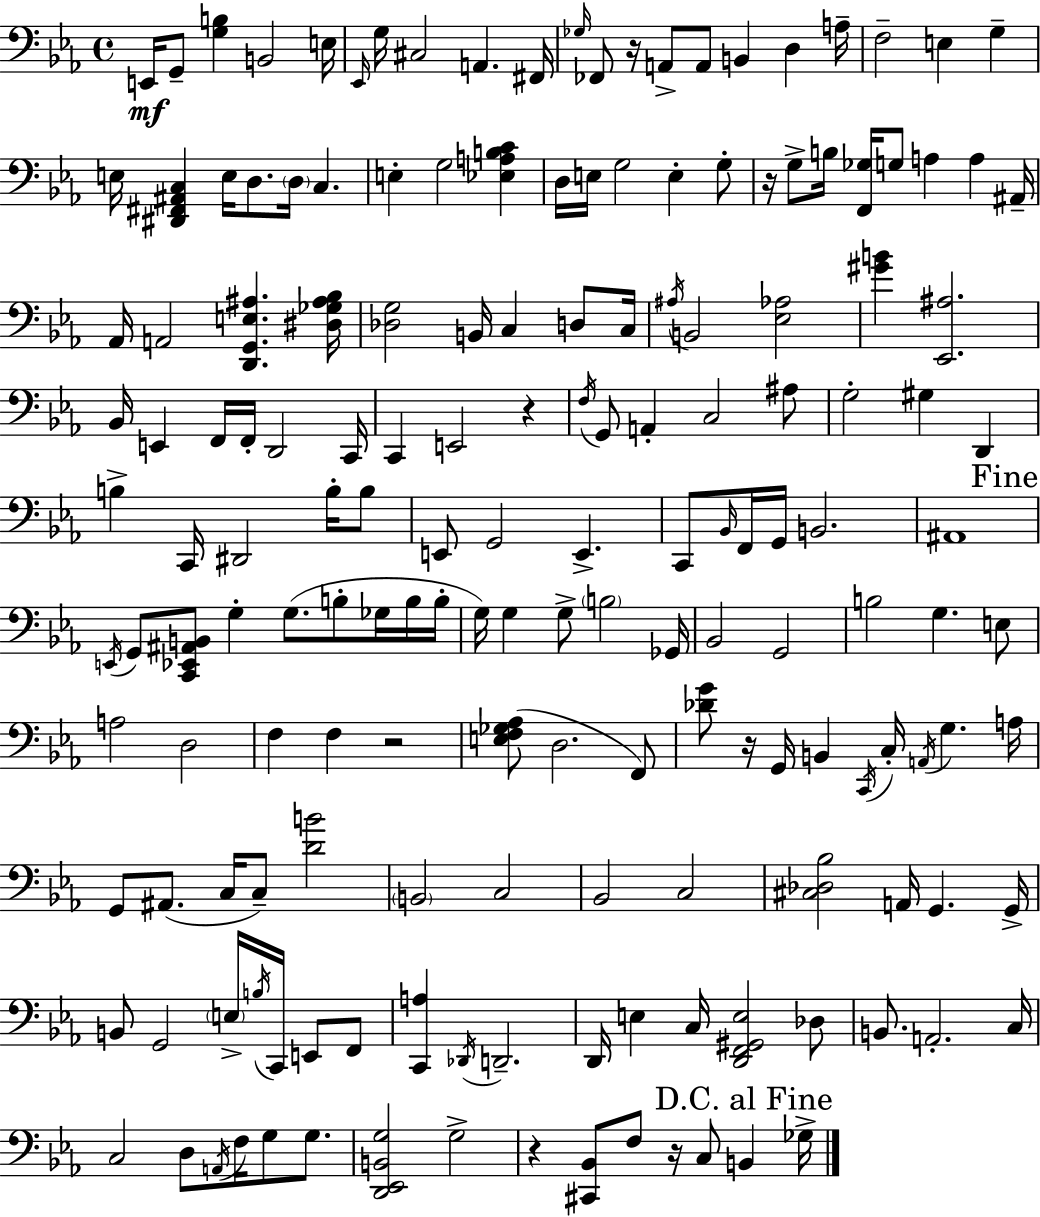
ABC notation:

X:1
T:
M:C
L:1/8
K:Cm clef=bass
!mf!=E,,/2 !tenuto!G,, [G,=B,]2 =B,,4 =E,/2 | {E,,/2} G,/2 ^C,4 =A,,3 ^F,,/2 | {_G,/2} _F,, z/2 !accent!=A,, =A,, =B,,2 D,2 !tenuto!=A,/2 | !tenuto!F,4 =E,2 !tenuto!G,2 |
=E,/2 [^D,,^F,,^A,,C,]2 =E,/2 =D,3/2 =D,/2 C,3 | .=E,2 G,4 [_E,=A,=B,C]2 | D,/2 =E,/2 G,4 .=E,2 .G, | z/2 !accent!G, =B,/2 [F,,_G,]/2 =G, =A,2 =A,2 !tenuto!^A,,/2 |
A,,/2 =A,,4 [D,,G,,=E,^A,]3 [^D,_G,^A,B,]/2 | [_D,G,]4 =B,,/2 C,2 =D, C,/2 | {/^A,/2} =B,,4 [E,_A,]4 | [^G=B]2 [E,,^A,]6 |
B,,/2 =E,,2 F,,/2 .F,,/2 D,,4 C,,/2 | C,,2 =E,,4 z2 | {/F,/2} G,, .=A,,2 C,4 ^A, | .G,4 ^G,2 D,,2 |
!accent!=B,2 C,,/2 ^D,,4 .=B,/2 =B, | =E,, G,,4 !accent!=E,,3 | C,, {B,,/2} F,,/2 G,,/2 =B,,6 | ^A,,8 "^Fine"|
{/=E,,/2} G,, [C,,_E,,^A,,=B,,] .G,2 (G,3/2 .=B, _G,/2 =B,/2 .=B,/2 | G,/2) G,2 !accent!G, =B,4 _G,,/2 | B,,4 G,,4 | =B,4 G,3 =E, |
=A,4 D,4 | F,2 F,2 z4 | ([=E,F,_G,A,] D,6 F,,) | [_DG] z/2 G,,/2 =B,,2 {/C,,/2} .C,/2 {/=A,,/2} G,3 =A,/2 |
G,, (^A,,3/2 C,/2 !tenuto!C,) [D=B]4 | =B,,4 C,4 | B,,4 C,4 | [^C,_D,B,]4 =A,,/2 G,,3 !accent!G,,/2 |
=B,, G,,4 !accent!=E,/2 {/=B,/2} C,,/2 =E,, F,, | [C,,=A,]2 {/_D,,/2} !tenuto!=D,,6 | D,,/2 =E,2 C,/2 [D,,F,,^G,,=E,]4 _D, | =B,,3/2 .=A,,6 C,/2 |
C,4 D, {/=A,,/2} F,/2 G, G,3/2 | [D,,E,,=B,,G,]4 !accent!G,4 | z2 [^C,,B,,] F, z/2 =C, =B,,2 !accent!_G,/2 "^D.C. al Fine"|]